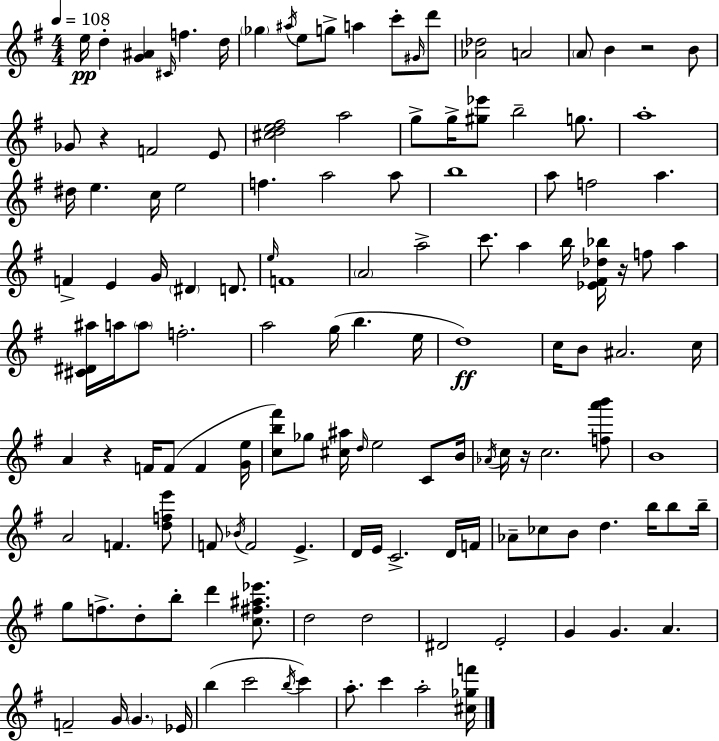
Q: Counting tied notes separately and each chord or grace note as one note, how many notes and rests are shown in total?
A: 135